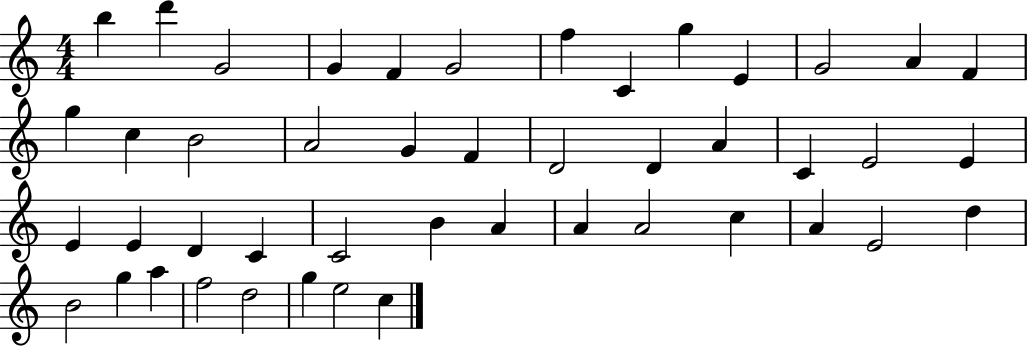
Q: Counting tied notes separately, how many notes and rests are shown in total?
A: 46